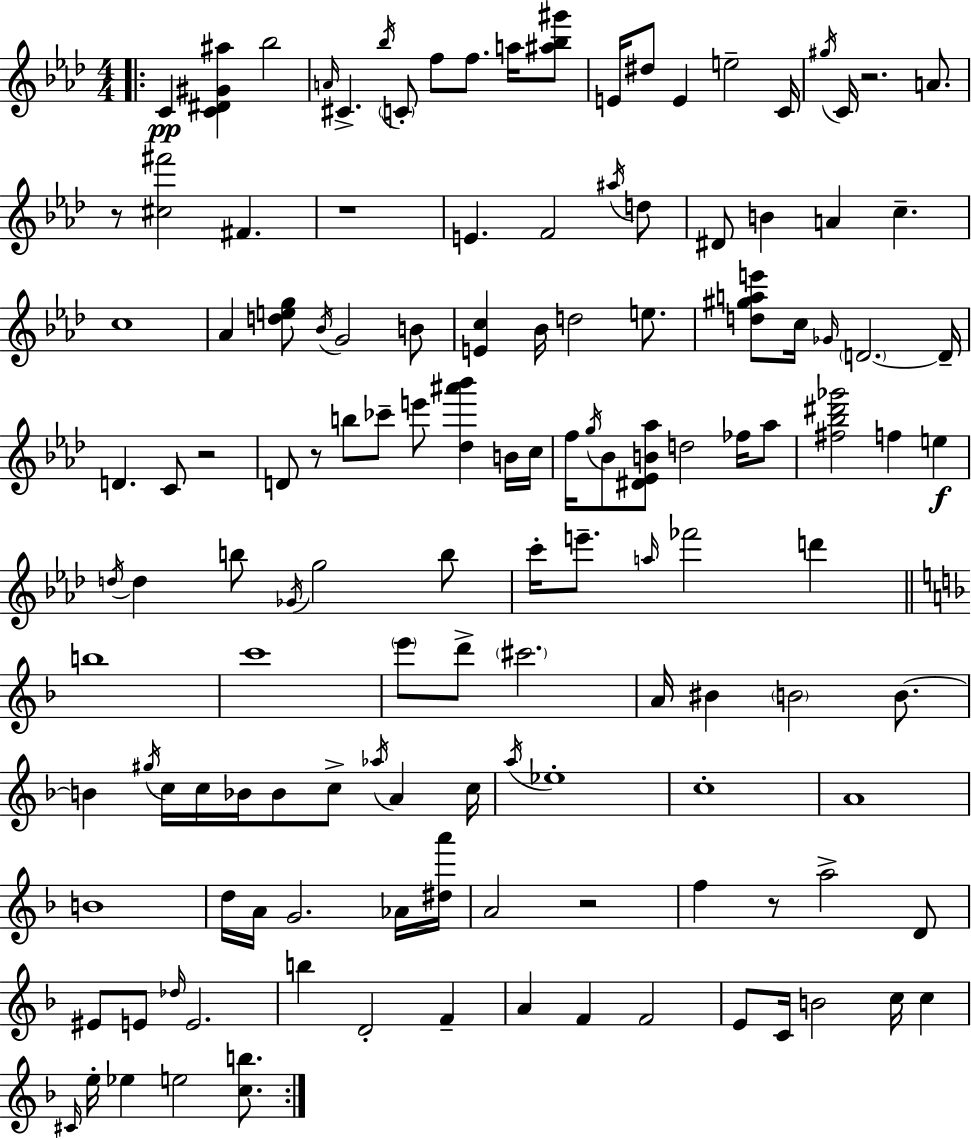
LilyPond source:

{
  \clef treble
  \numericTimeSignature
  \time 4/4
  \key aes \major
  \repeat volta 2 { \bar ".|:" c'4\pp <c' dis' gis' ais''>4 bes''2 | \grace { a'16 } cis'4.-> \acciaccatura { bes''16 } \parenthesize c'8-. f''8 f''8. a''16 <ais'' bes'' gis'''>8 | e'16 dis''8 e'4 e''2-- c'16 | \acciaccatura { gis''16 } c'16 r2. a'8. | \break r8 <cis'' fis'''>2 fis'4. | r1 | e'4. f'2 \acciaccatura { ais''16 } d''8 | dis'8 b'4 a'4 c''4.-- | \break c''1 | aes'4 <d'' e'' g''>8 \acciaccatura { bes'16 } g'2 b'8 | <e' c''>4 bes'16 d''2 e''8. | <d'' gis'' a'' e'''>8 c''16 \grace { ges'16 } \parenthesize d'2.~ d'16-- | \break d'4. c'8 r2 | d'8 r8 b''8 ces'''8-- e'''8 <des'' ais''' bes'''>4 b'16 c''16 | f''16 \acciaccatura { g''16 } bes'8 <dis' ees' b' aes''>8 d''2 fes''16 aes''8 | <fis'' bes'' dis''' ges'''>2 f''4 e''4\f | \break \acciaccatura { d''16 } d''4 b''8 \acciaccatura { ges'16 } g''2 b''8 | c'''16-. e'''8.-- \grace { a''16 } fes'''2 d'''4 | \bar "||" \break \key f \major b''1 | c'''1 | \parenthesize e'''8 d'''8-> \parenthesize cis'''2. | a'16 bis'4 \parenthesize b'2 b'8.~ | \break b'4 \acciaccatura { gis''16 } c''16 c''16 bes'16 bes'8 c''8-> \acciaccatura { aes''16 } a'4 c''16 | \acciaccatura { a''16 } ees''1-. | c''1-. | a'1 | \break b'1 | d''16 a'16 g'2. aes'16 <dis'' a'''>16 | a'2 r2 | f''4 r8 a''2-> d'8 | \break eis'8 e'8 \grace { des''16 } e'2. | b''4 d'2-. f'4-- | a'4 f'4 f'2 | e'8 c'16 b'2 c''16 c''4 | \break \grace { cis'16 } e''16-. ees''4 e''2 <c'' b''>8. | }
}